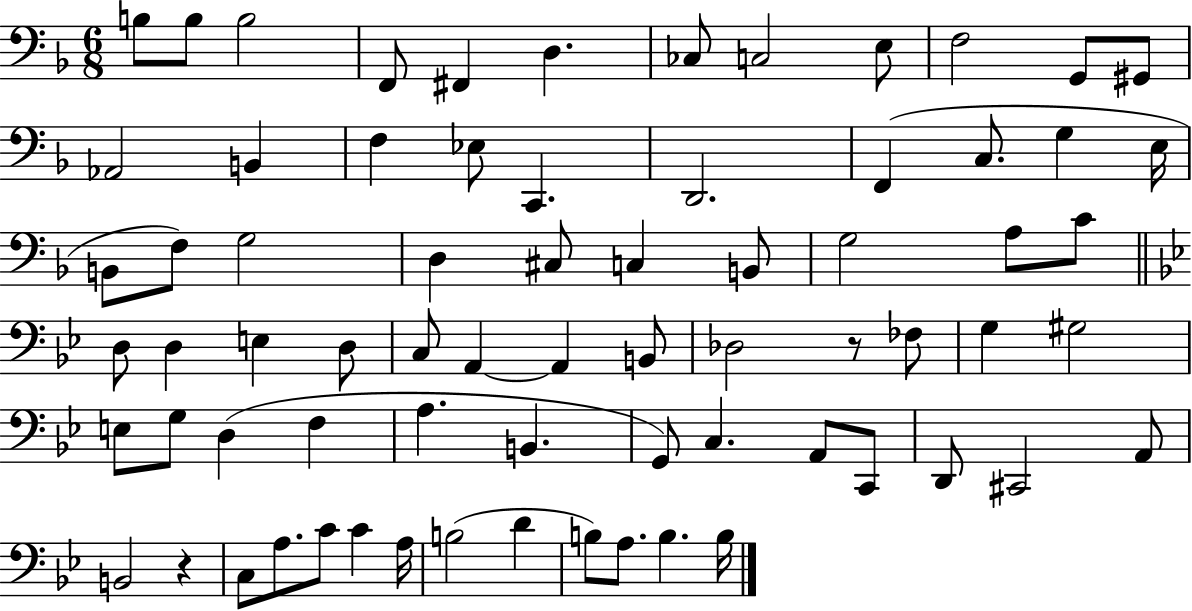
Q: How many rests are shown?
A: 2